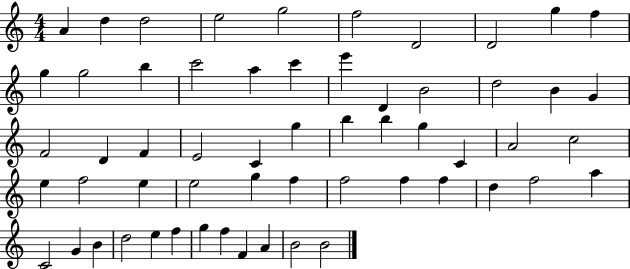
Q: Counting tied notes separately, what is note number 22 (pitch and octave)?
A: G4